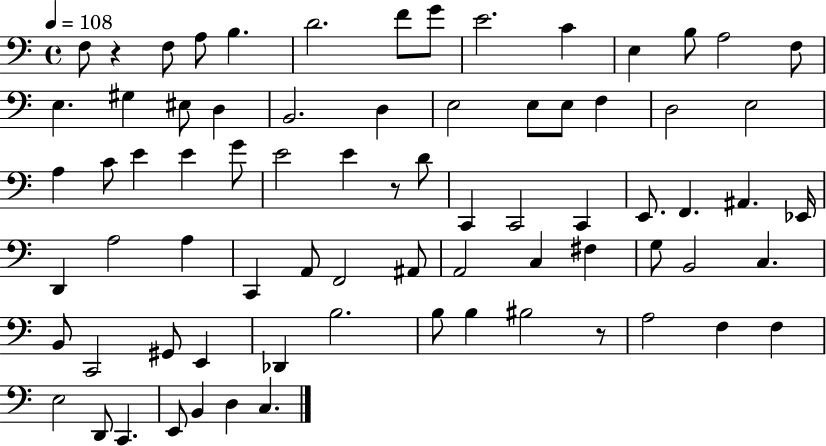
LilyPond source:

{
  \clef bass
  \time 4/4
  \defaultTimeSignature
  \key c \major
  \tempo 4 = 108
  f8 r4 f8 a8 b4. | d'2. f'8 g'8 | e'2. c'4 | e4 b8 a2 f8 | \break e4. gis4 eis8 d4 | b,2. d4 | e2 e8 e8 f4 | d2 e2 | \break a4 c'8 e'4 e'4 g'8 | e'2 e'4 r8 d'8 | c,4 c,2 c,4 | e,8. f,4. ais,4. ees,16 | \break d,4 a2 a4 | c,4 a,8 f,2 ais,8 | a,2 c4 fis4 | g8 b,2 c4. | \break b,8 c,2 gis,8 e,4 | des,4 b2. | b8 b4 bis2 r8 | a2 f4 f4 | \break e2 d,8 c,4. | e,8 b,4 d4 c4. | \bar "|."
}